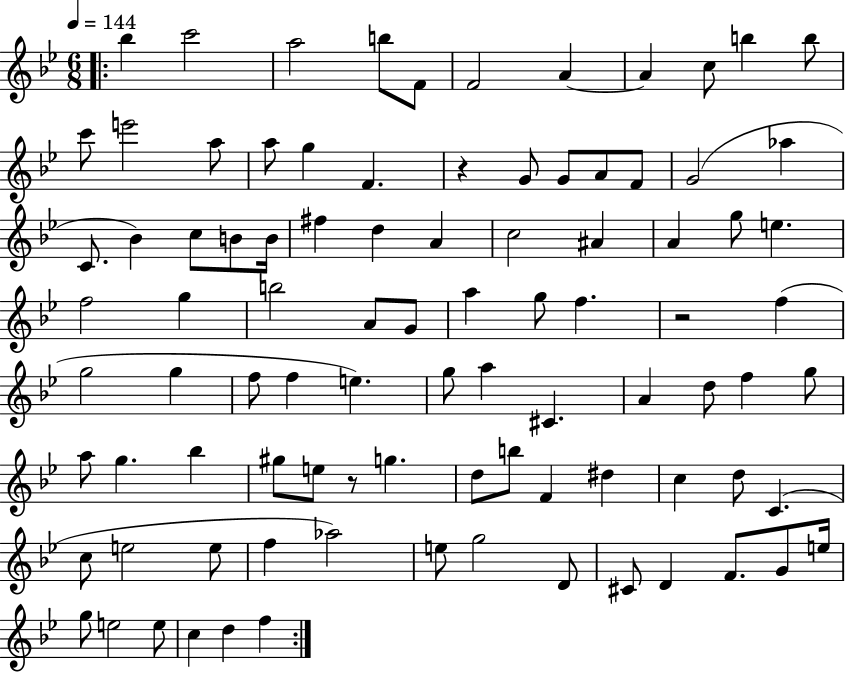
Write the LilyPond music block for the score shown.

{
  \clef treble
  \numericTimeSignature
  \time 6/8
  \key bes \major
  \tempo 4 = 144
  \repeat volta 2 { \bar ".|:" bes''4 c'''2 | a''2 b''8 f'8 | f'2 a'4~ | a'4 c''8 b''4 b''8 | \break c'''8 e'''2 a''8 | a''8 g''4 f'4. | r4 g'8 g'8 a'8 f'8 | g'2( aes''4 | \break c'8. bes'4) c''8 b'8 b'16 | fis''4 d''4 a'4 | c''2 ais'4 | a'4 g''8 e''4. | \break f''2 g''4 | b''2 a'8 g'8 | a''4 g''8 f''4. | r2 f''4( | \break g''2 g''4 | f''8 f''4 e''4.) | g''8 a''4 cis'4. | a'4 d''8 f''4 g''8 | \break a''8 g''4. bes''4 | gis''8 e''8 r8 g''4. | d''8 b''8 f'4 dis''4 | c''4 d''8 c'4.( | \break c''8 e''2 e''8 | f''4 aes''2) | e''8 g''2 d'8 | cis'8 d'4 f'8. g'8 e''16 | \break g''8 e''2 e''8 | c''4 d''4 f''4 | }
}